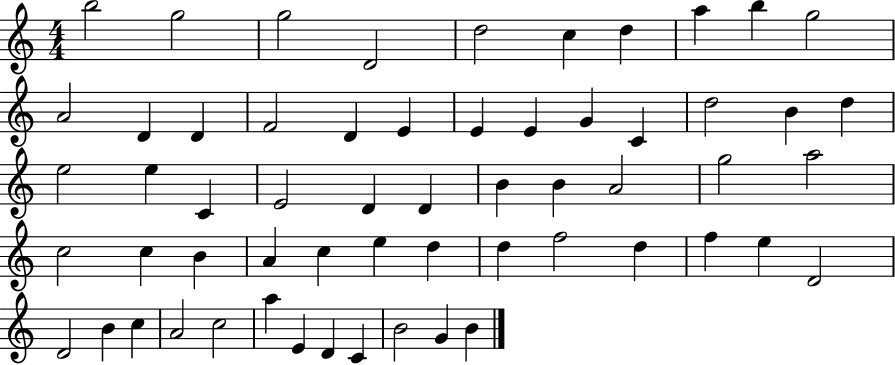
B5/h G5/h G5/h D4/h D5/h C5/q D5/q A5/q B5/q G5/h A4/h D4/q D4/q F4/h D4/q E4/q E4/q E4/q G4/q C4/q D5/h B4/q D5/q E5/h E5/q C4/q E4/h D4/q D4/q B4/q B4/q A4/h G5/h A5/h C5/h C5/q B4/q A4/q C5/q E5/q D5/q D5/q F5/h D5/q F5/q E5/q D4/h D4/h B4/q C5/q A4/h C5/h A5/q E4/q D4/q C4/q B4/h G4/q B4/q